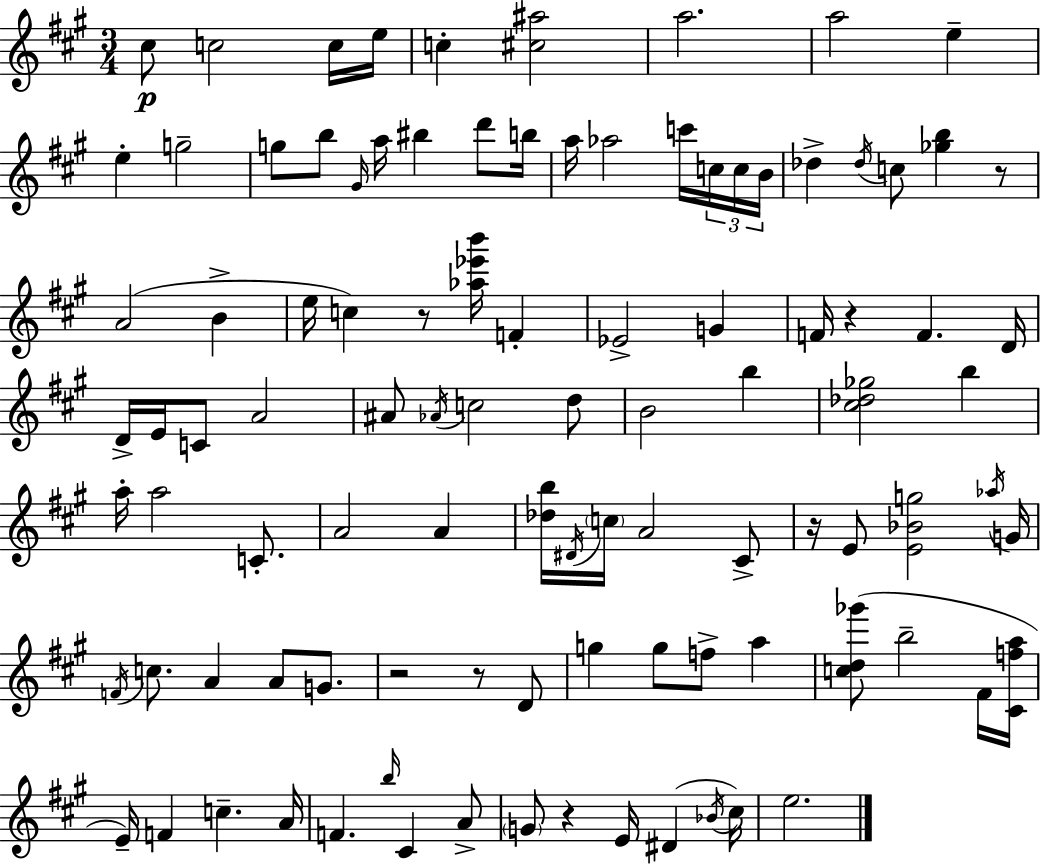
C#5/e C5/h C5/s E5/s C5/q [C#5,A#5]/h A5/h. A5/h E5/q E5/q G5/h G5/e B5/e {G#4/s} A5/s B#5/q D6/e B5/s A5/s Ab5/h C6/s 3(C5/s C5/s B4/s) Db5/q {Db5/s} C5/e [Gb5,B5]/q R/e A4/h B4/q E5/s C5/q R/e [Ab5,Eb6,B6]/s F4/q Eb4/h G4/q F4/s R/q F4/q. D4/s D4/s E4/s C4/e A4/h A#4/e {Ab4/s} C5/h D5/e B4/h B5/q [C#5,Db5,Gb5]/h B5/q A5/s A5/h C4/e. A4/h A4/q [Db5,B5]/s {D#4/s} C5/s A4/h C#4/e R/s E4/e [E4,Bb4,G5]/h {Ab5/s} G4/s {F4/s} C5/e. A4/q A4/e G4/e. R/h R/e D4/e G5/q G5/e F5/e A5/q [C5,D5,Gb6]/e B5/h F#4/s [C#4,F5,A5]/s E4/s F4/q C5/q. A4/s F4/q. {B5/s} C#4/q A4/e G4/e R/q E4/s D#4/q {Bb4/s} C#5/s E5/h.